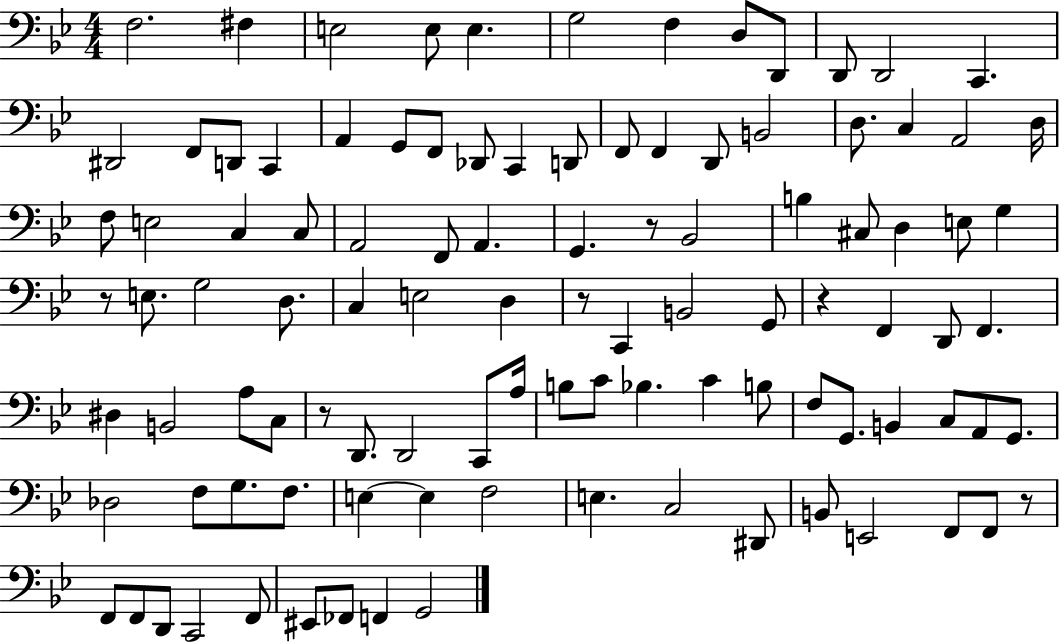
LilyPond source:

{
  \clef bass
  \numericTimeSignature
  \time 4/4
  \key bes \major
  f2. fis4 | e2 e8 e4. | g2 f4 d8 d,8 | d,8 d,2 c,4. | \break dis,2 f,8 d,8 c,4 | a,4 g,8 f,8 des,8 c,4 d,8 | f,8 f,4 d,8 b,2 | d8. c4 a,2 d16 | \break f8 e2 c4 c8 | a,2 f,8 a,4. | g,4. r8 bes,2 | b4 cis8 d4 e8 g4 | \break r8 e8. g2 d8. | c4 e2 d4 | r8 c,4 b,2 g,8 | r4 f,4 d,8 f,4. | \break dis4 b,2 a8 c8 | r8 d,8. d,2 c,8 a16 | b8 c'8 bes4. c'4 b8 | f8 g,8. b,4 c8 a,8 g,8. | \break des2 f8 g8. f8. | e4~ e4 f2 | e4. c2 dis,8 | b,8 e,2 f,8 f,8 r8 | \break f,8 f,8 d,8 c,2 f,8 | eis,8 fes,8 f,4 g,2 | \bar "|."
}